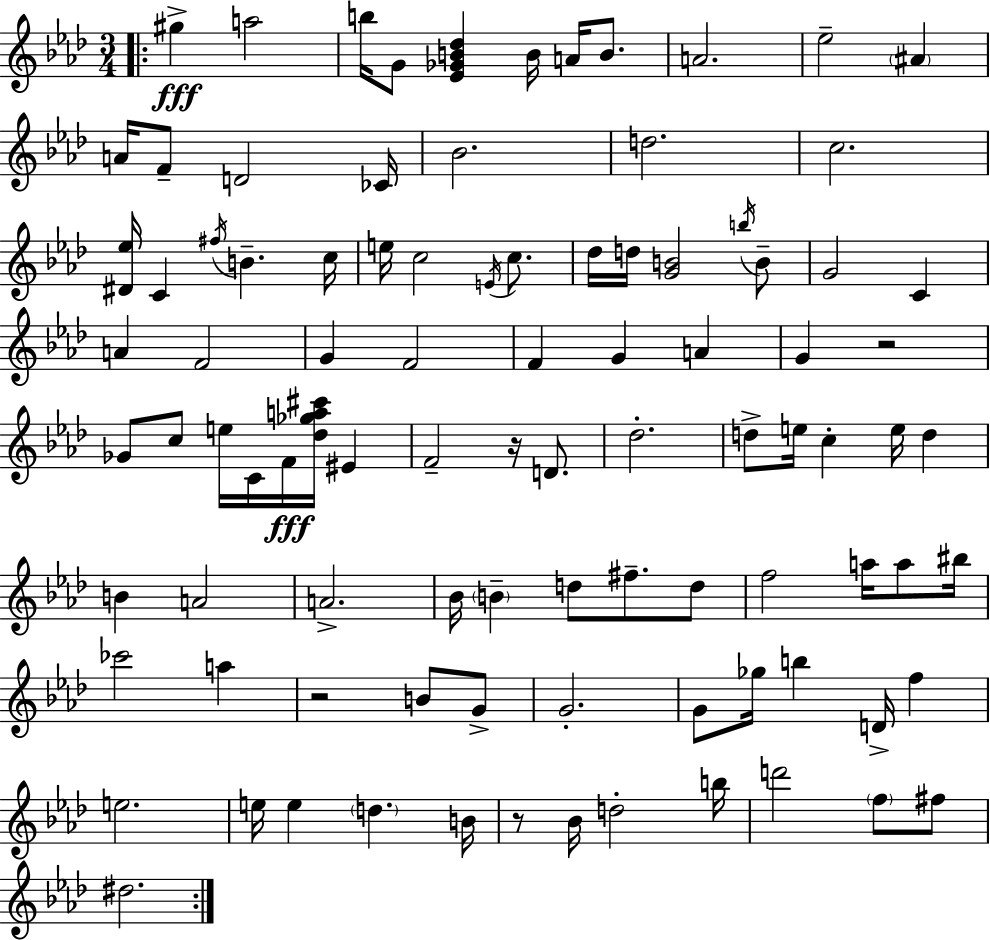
{
  \clef treble
  \numericTimeSignature
  \time 3/4
  \key aes \major
  \repeat volta 2 { \bar ".|:" gis''4->\fff a''2 | b''16 g'8 <ees' ges' b' des''>4 b'16 a'16 b'8. | a'2. | ees''2-- \parenthesize ais'4 | \break a'16 f'8-- d'2 ces'16 | bes'2. | d''2. | c''2. | \break <dis' ees''>16 c'4 \acciaccatura { fis''16 } b'4.-- c''16 | e''16 c''2 \acciaccatura { e'16 } c''8. | des''16 d''16 <g' b'>2 \acciaccatura { b''16 } b'8-- | g'2 c'4 | \break a'4 f'2 | g'4 f'2 | f'4 g'4 a'4 | g'4 r2 | \break ges'8 c''8 e''16 c'16 f'16\fff <des'' ges'' a'' cis'''>16 eis'4 | f'2-- r16 d'8. | des''2.-. | d''8-> e''16 c''4-. e''16 d''4 | \break b'4 a'2 | a'2.-> | bes'16 \parenthesize b'4-- d''8 fis''8.-- d''8 | f''2 a''16 a''8 bis''16 | \break ces'''2 a''4 | r2 b'8 g'8-> | g'2.-. | g'8 ges''16 b''4 d'16-> f''4 | \break e''2. | e''16 e''4 \parenthesize d''4. b'16 | r8 bes'16 d''2-. b''16 | d'''2 \parenthesize f''8 fis''8 | \break dis''2. | }
}